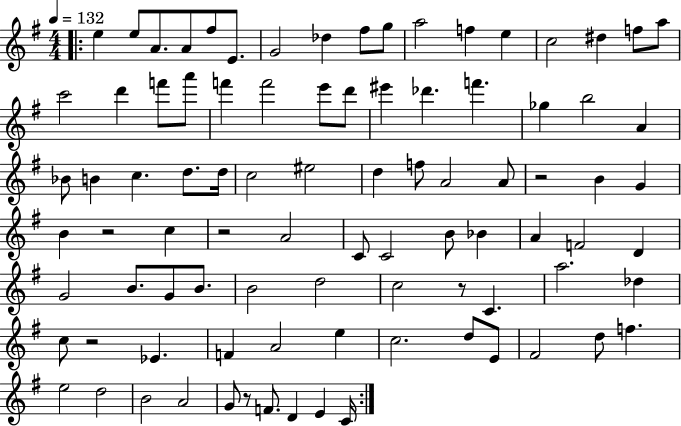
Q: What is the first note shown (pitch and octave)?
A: E5